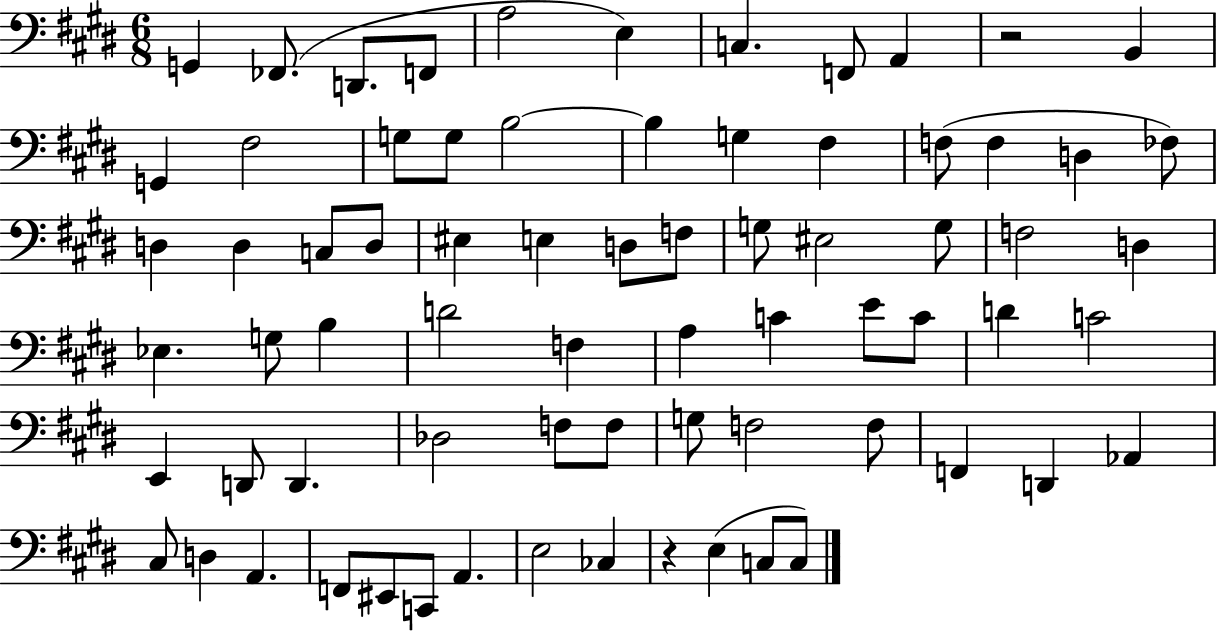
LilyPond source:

{
  \clef bass
  \numericTimeSignature
  \time 6/8
  \key e \major
  g,4 fes,8.( d,8. f,8 | a2 e4) | c4. f,8 a,4 | r2 b,4 | \break g,4 fis2 | g8 g8 b2~ | b4 g4 fis4 | f8( f4 d4 fes8) | \break d4 d4 c8 d8 | eis4 e4 d8 f8 | g8 eis2 g8 | f2 d4 | \break ees4. g8 b4 | d'2 f4 | a4 c'4 e'8 c'8 | d'4 c'2 | \break e,4 d,8 d,4. | des2 f8 f8 | g8 f2 f8 | f,4 d,4 aes,4 | \break cis8 d4 a,4. | f,8 eis,8 c,8 a,4. | e2 ces4 | r4 e4( c8 c8) | \break \bar "|."
}